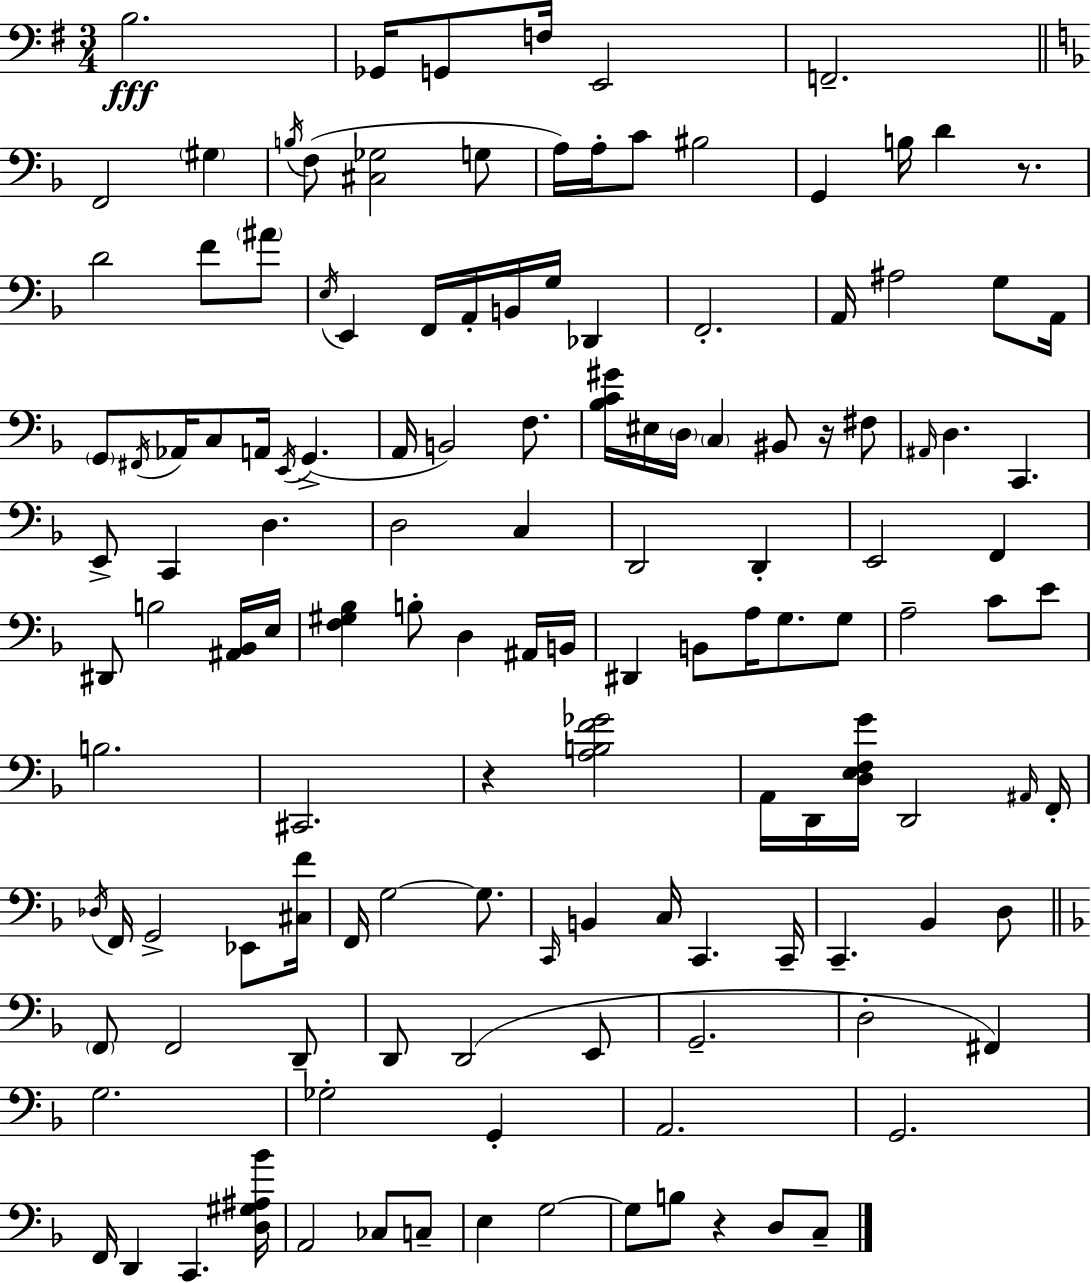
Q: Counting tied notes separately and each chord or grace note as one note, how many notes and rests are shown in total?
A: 135